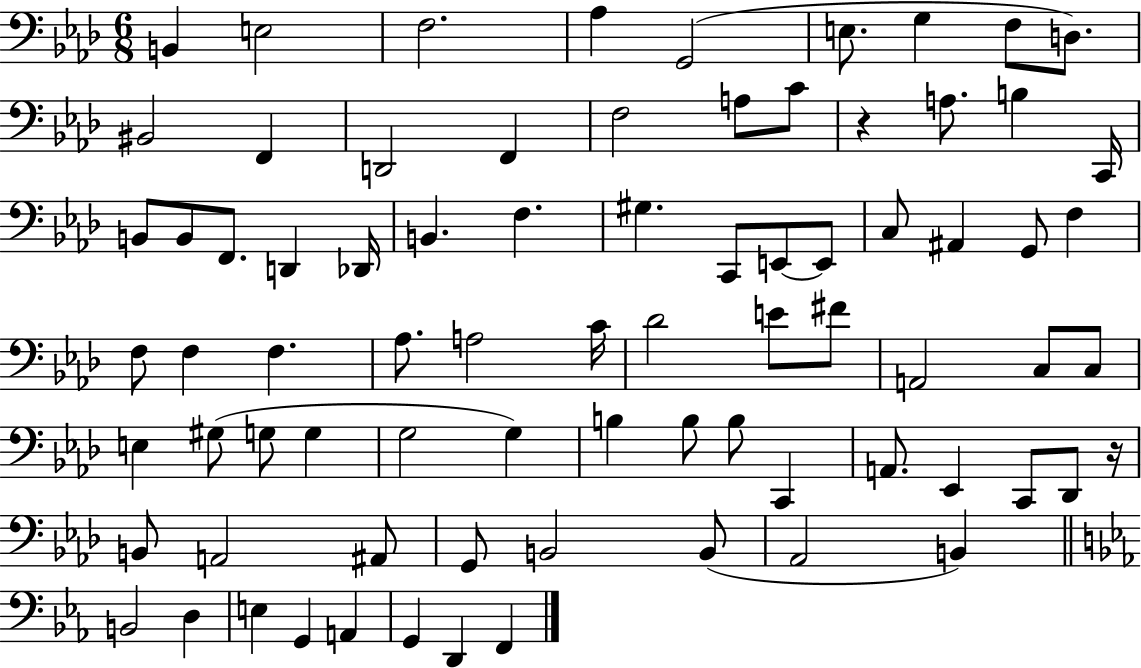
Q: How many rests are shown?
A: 2